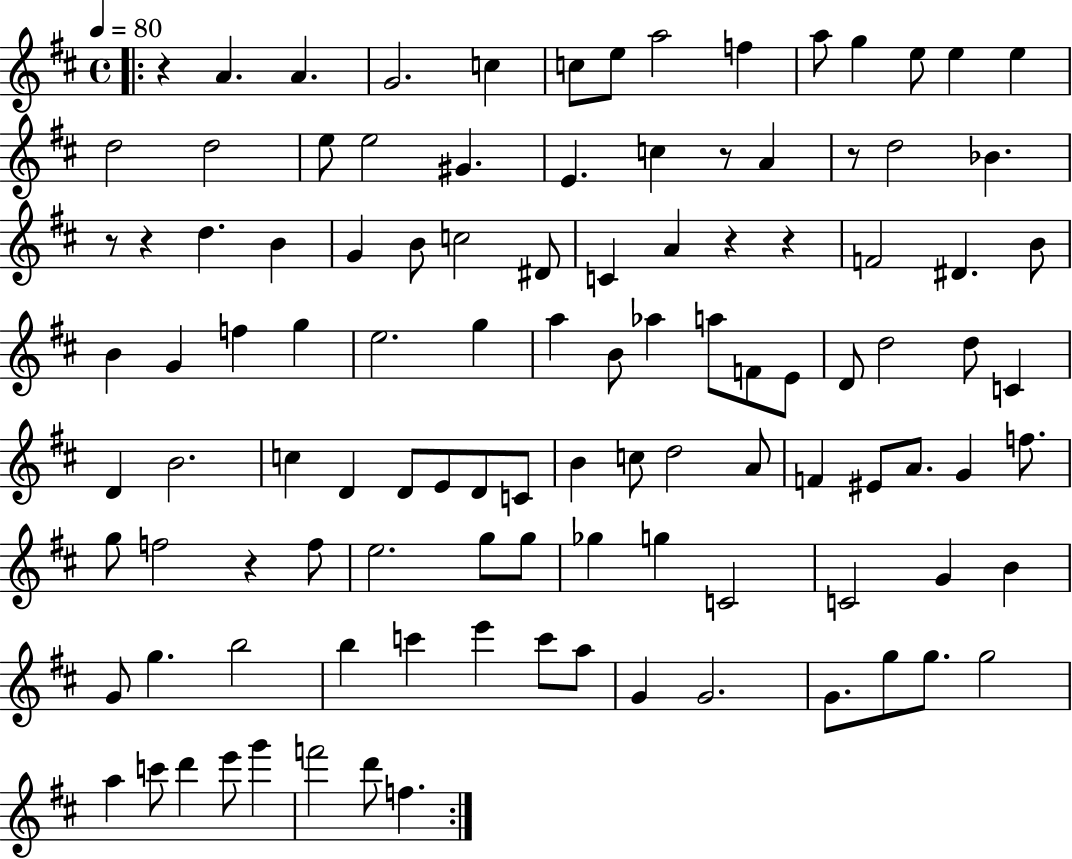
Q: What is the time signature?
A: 4/4